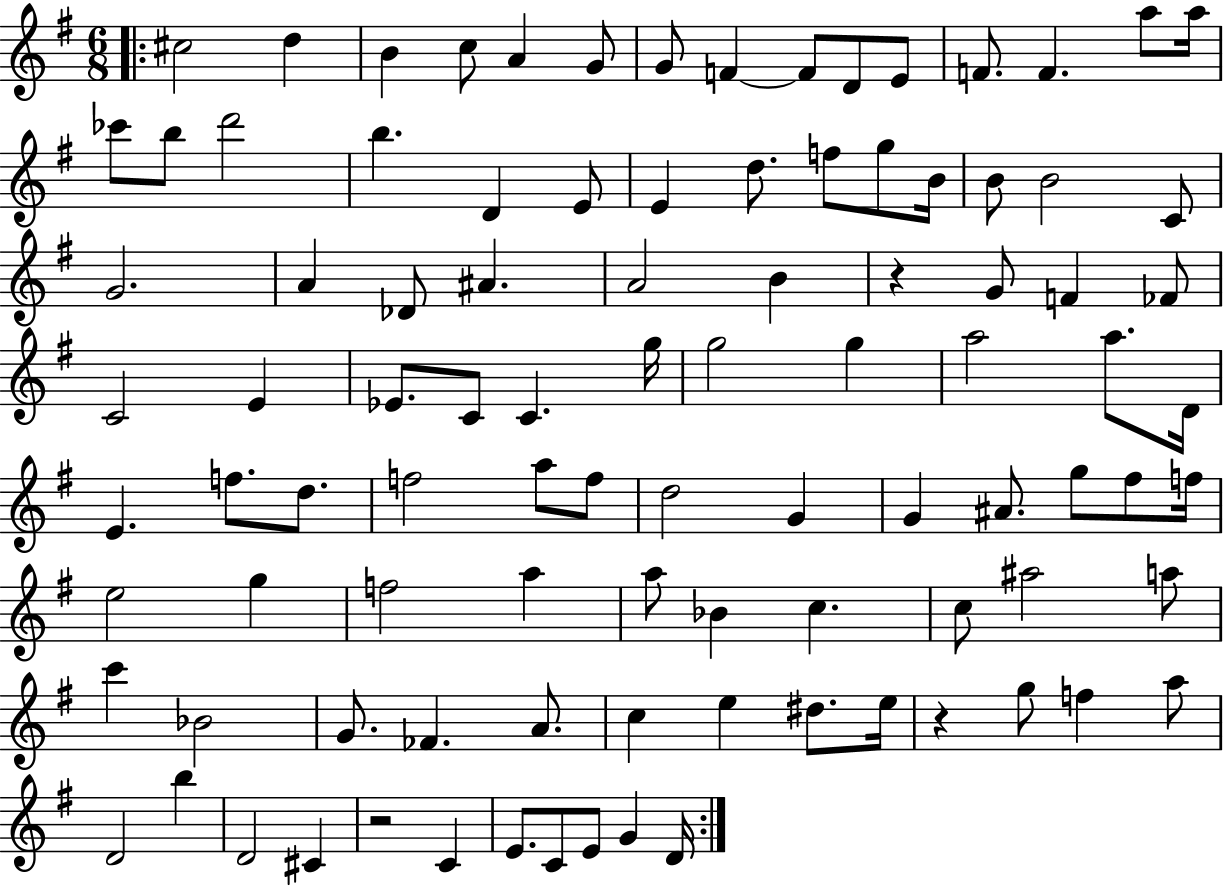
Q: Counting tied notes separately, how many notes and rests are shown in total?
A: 97